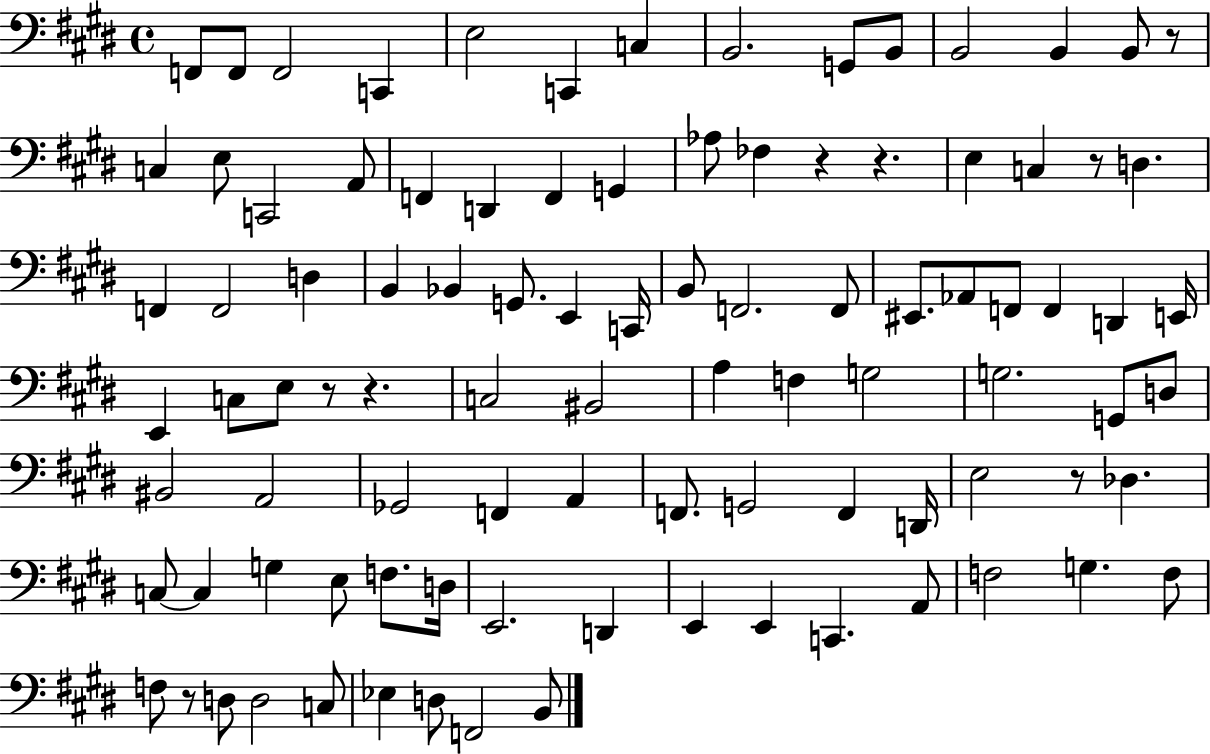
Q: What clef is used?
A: bass